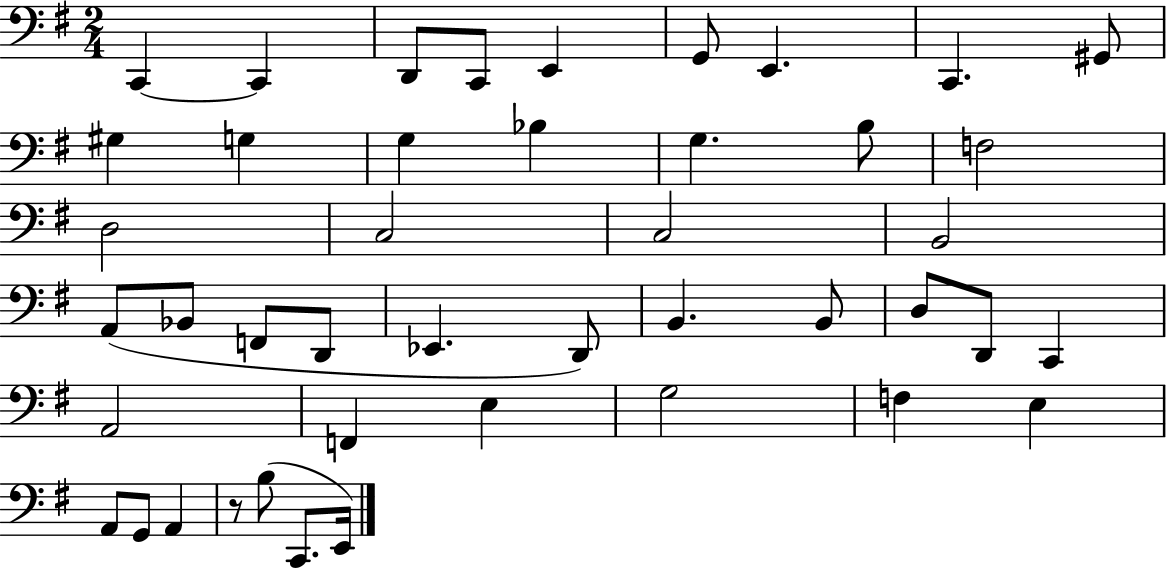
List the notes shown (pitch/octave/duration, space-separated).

C2/q C2/q D2/e C2/e E2/q G2/e E2/q. C2/q. G#2/e G#3/q G3/q G3/q Bb3/q G3/q. B3/e F3/h D3/h C3/h C3/h B2/h A2/e Bb2/e F2/e D2/e Eb2/q. D2/e B2/q. B2/e D3/e D2/e C2/q A2/h F2/q E3/q G3/h F3/q E3/q A2/e G2/e A2/q R/e B3/e C2/e. E2/s